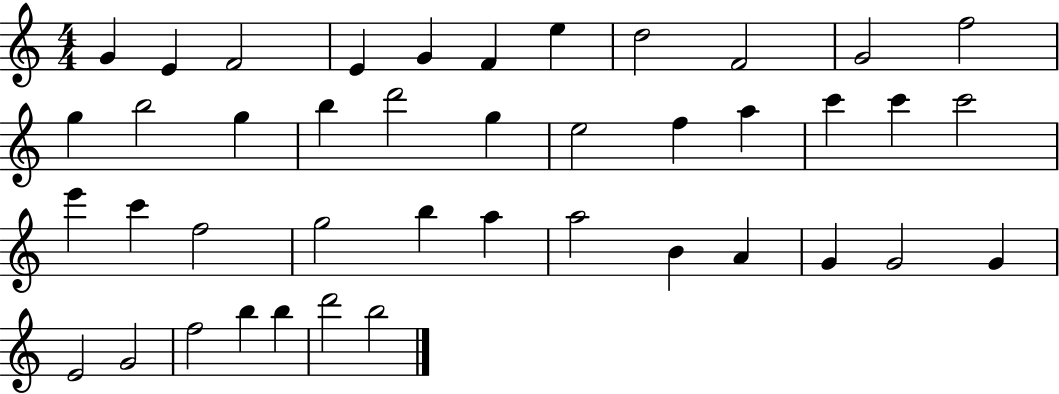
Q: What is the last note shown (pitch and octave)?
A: B5